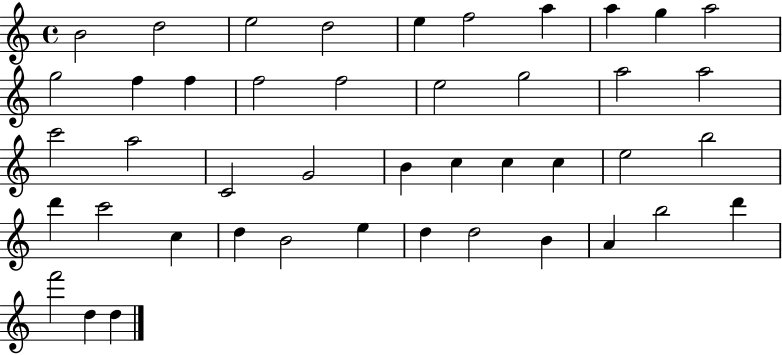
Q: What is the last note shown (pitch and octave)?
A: D5